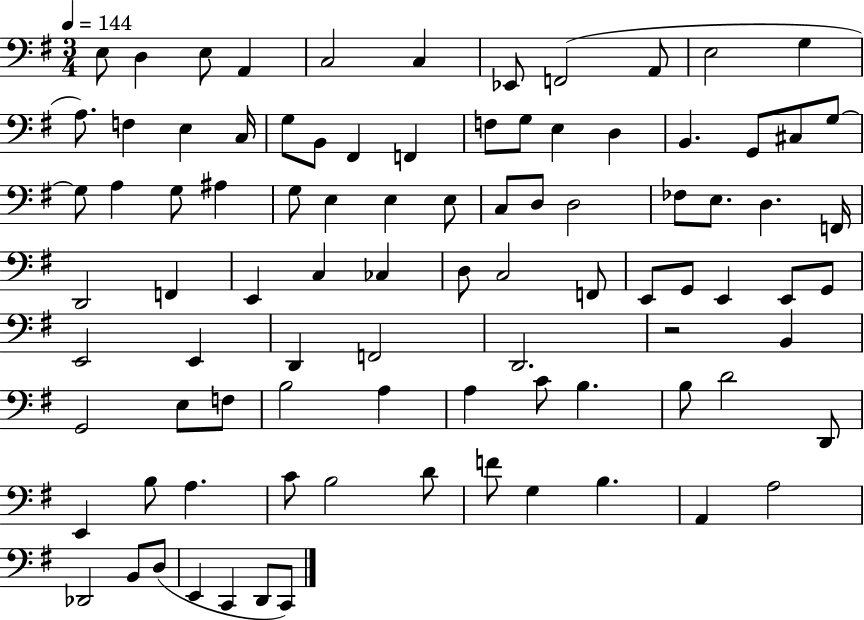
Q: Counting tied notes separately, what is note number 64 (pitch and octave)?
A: F3